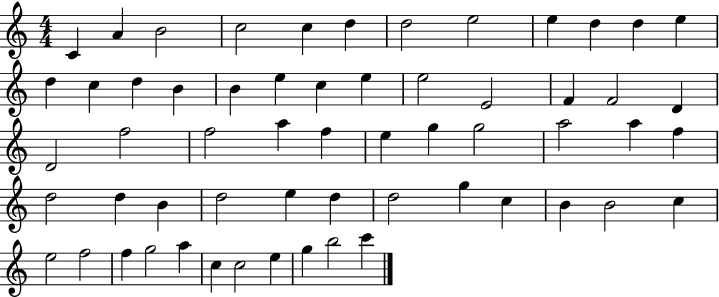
X:1
T:
M:4/4
L:1/8
K:C
C2 A2 B4 | c4 c2 d2 | d4 e4 | e2 d2 d2 e2 |
d2 c2 d2 B2 | B2 e2 c2 e2 | e4 E4 | F2 F4 D2 |
D4 f4 | f4 a2 f2 | e2 g2 g4 | a4 a2 f2 |
d4 d2 B2 | d4 e2 d2 | d4 g2 c2 | B2 B4 c2 |
e4 f4 | f2 g4 a2 | c2 c4 e2 | g2 b4 c'2 |]